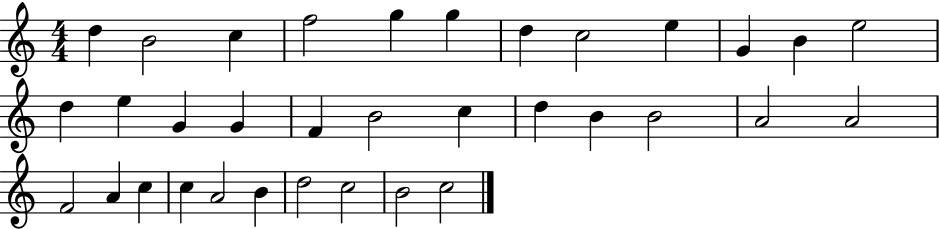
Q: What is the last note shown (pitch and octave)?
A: C5